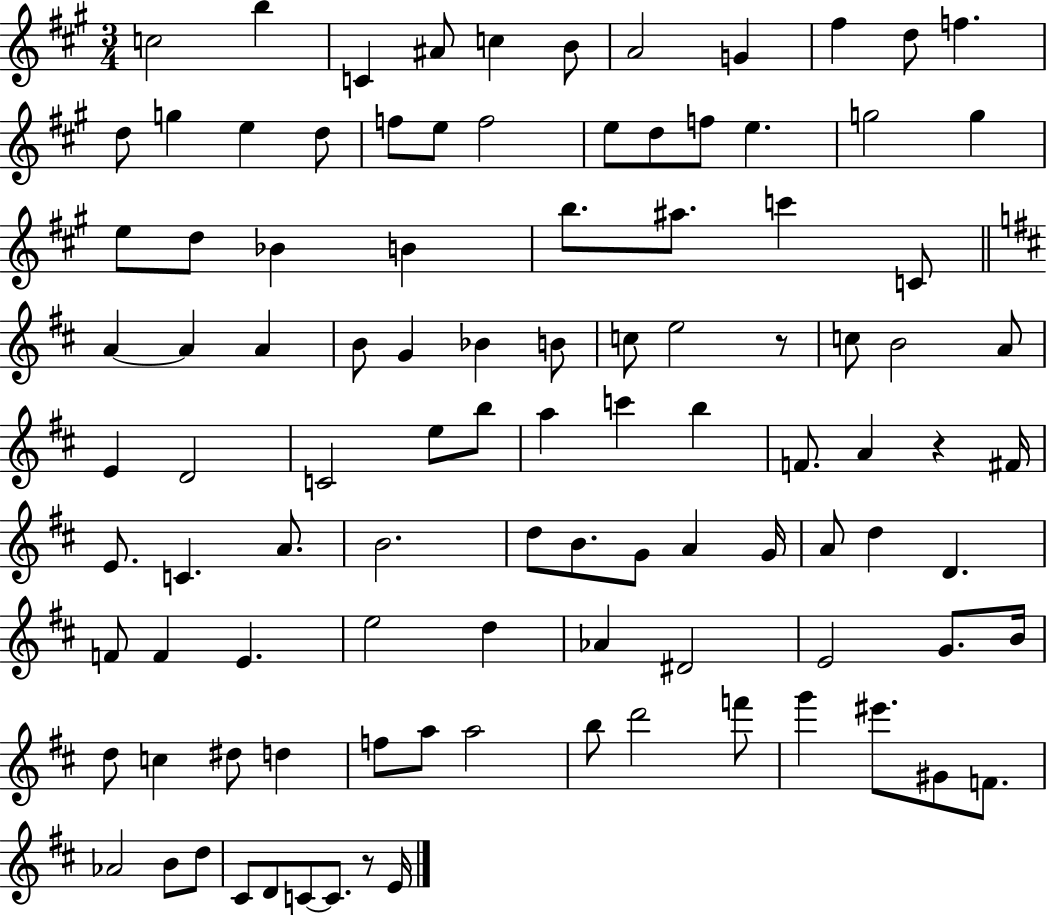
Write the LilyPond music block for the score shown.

{
  \clef treble
  \numericTimeSignature
  \time 3/4
  \key a \major
  c''2 b''4 | c'4 ais'8 c''4 b'8 | a'2 g'4 | fis''4 d''8 f''4. | \break d''8 g''4 e''4 d''8 | f''8 e''8 f''2 | e''8 d''8 f''8 e''4. | g''2 g''4 | \break e''8 d''8 bes'4 b'4 | b''8. ais''8. c'''4 c'8 | \bar "||" \break \key d \major a'4~ a'4 a'4 | b'8 g'4 bes'4 b'8 | c''8 e''2 r8 | c''8 b'2 a'8 | \break e'4 d'2 | c'2 e''8 b''8 | a''4 c'''4 b''4 | f'8. a'4 r4 fis'16 | \break e'8. c'4. a'8. | b'2. | d''8 b'8. g'8 a'4 g'16 | a'8 d''4 d'4. | \break f'8 f'4 e'4. | e''2 d''4 | aes'4 dis'2 | e'2 g'8. b'16 | \break d''8 c''4 dis''8 d''4 | f''8 a''8 a''2 | b''8 d'''2 f'''8 | g'''4 eis'''8. gis'8 f'8. | \break aes'2 b'8 d''8 | cis'8 d'8 c'8~ c'8. r8 e'16 | \bar "|."
}